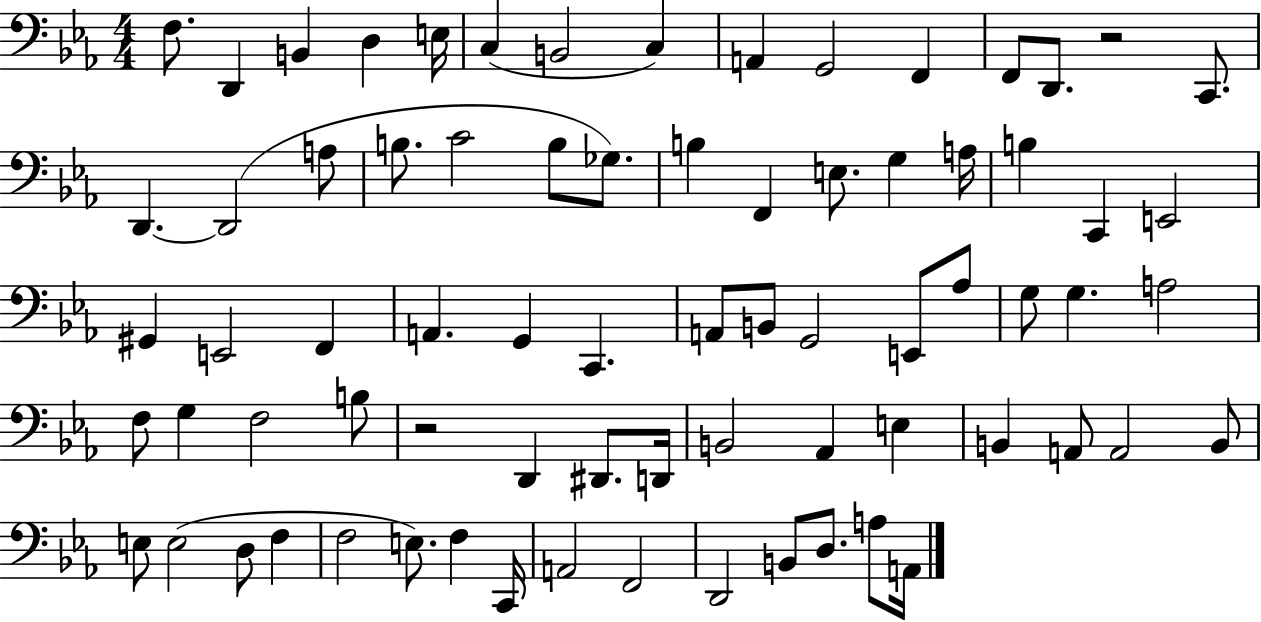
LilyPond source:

{
  \clef bass
  \numericTimeSignature
  \time 4/4
  \key ees \major
  f8. d,4 b,4 d4 e16 | c4( b,2 c4) | a,4 g,2 f,4 | f,8 d,8. r2 c,8. | \break d,4.~ d,2( a8 | b8. c'2 b8 ges8.) | b4 f,4 e8. g4 a16 | b4 c,4 e,2 | \break gis,4 e,2 f,4 | a,4. g,4 c,4. | a,8 b,8 g,2 e,8 aes8 | g8 g4. a2 | \break f8 g4 f2 b8 | r2 d,4 dis,8. d,16 | b,2 aes,4 e4 | b,4 a,8 a,2 b,8 | \break e8 e2( d8 f4 | f2 e8.) f4 c,16 | a,2 f,2 | d,2 b,8 d8. a8 a,16 | \break \bar "|."
}